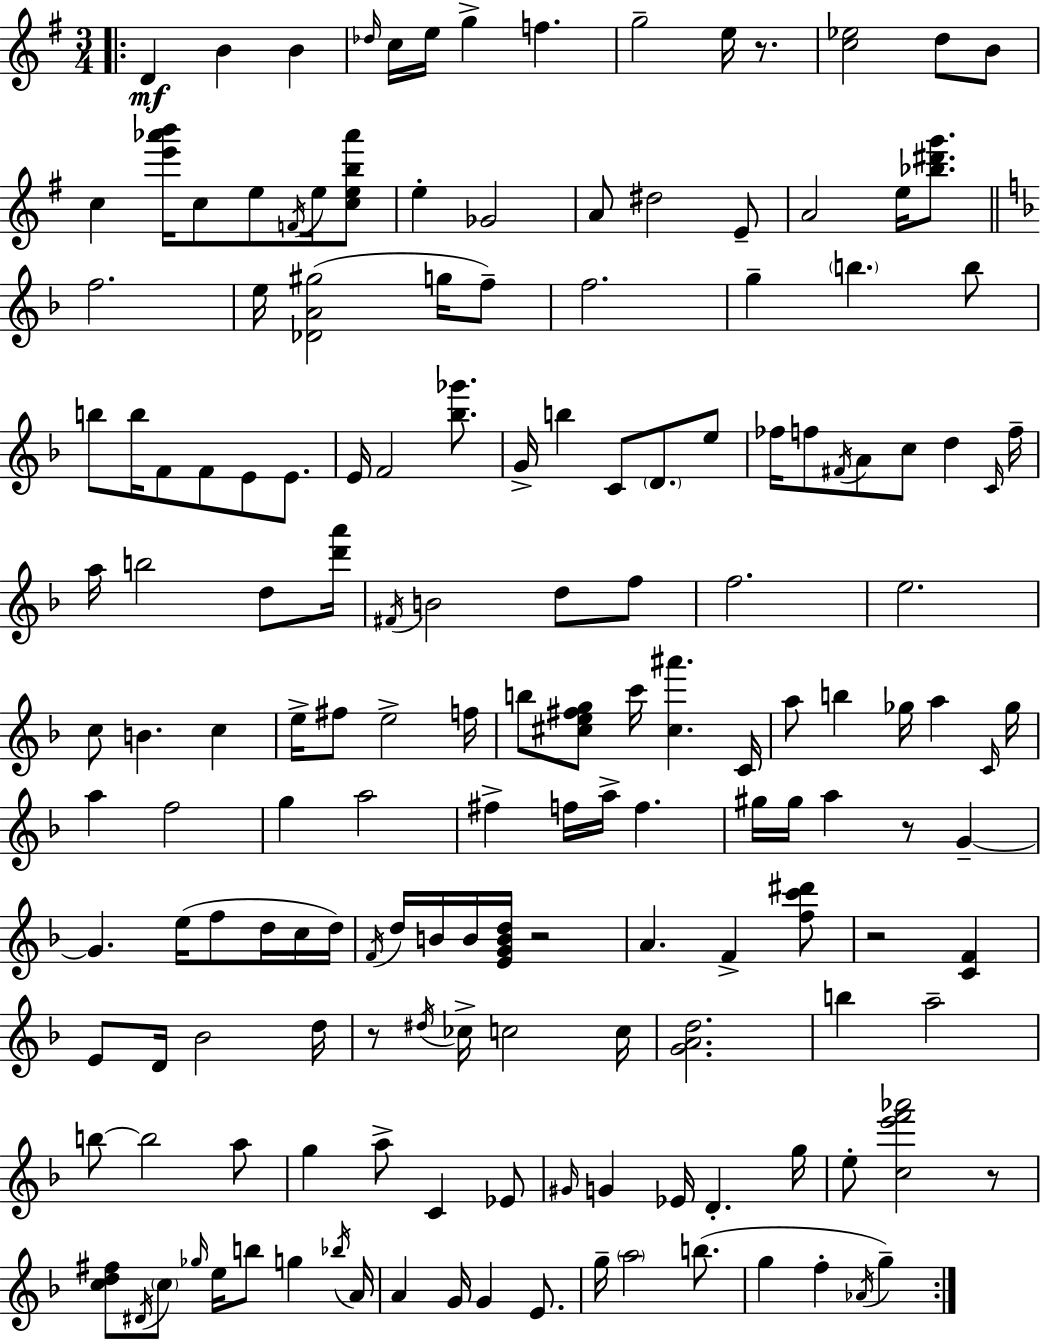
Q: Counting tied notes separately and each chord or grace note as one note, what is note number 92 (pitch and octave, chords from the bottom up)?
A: F#5